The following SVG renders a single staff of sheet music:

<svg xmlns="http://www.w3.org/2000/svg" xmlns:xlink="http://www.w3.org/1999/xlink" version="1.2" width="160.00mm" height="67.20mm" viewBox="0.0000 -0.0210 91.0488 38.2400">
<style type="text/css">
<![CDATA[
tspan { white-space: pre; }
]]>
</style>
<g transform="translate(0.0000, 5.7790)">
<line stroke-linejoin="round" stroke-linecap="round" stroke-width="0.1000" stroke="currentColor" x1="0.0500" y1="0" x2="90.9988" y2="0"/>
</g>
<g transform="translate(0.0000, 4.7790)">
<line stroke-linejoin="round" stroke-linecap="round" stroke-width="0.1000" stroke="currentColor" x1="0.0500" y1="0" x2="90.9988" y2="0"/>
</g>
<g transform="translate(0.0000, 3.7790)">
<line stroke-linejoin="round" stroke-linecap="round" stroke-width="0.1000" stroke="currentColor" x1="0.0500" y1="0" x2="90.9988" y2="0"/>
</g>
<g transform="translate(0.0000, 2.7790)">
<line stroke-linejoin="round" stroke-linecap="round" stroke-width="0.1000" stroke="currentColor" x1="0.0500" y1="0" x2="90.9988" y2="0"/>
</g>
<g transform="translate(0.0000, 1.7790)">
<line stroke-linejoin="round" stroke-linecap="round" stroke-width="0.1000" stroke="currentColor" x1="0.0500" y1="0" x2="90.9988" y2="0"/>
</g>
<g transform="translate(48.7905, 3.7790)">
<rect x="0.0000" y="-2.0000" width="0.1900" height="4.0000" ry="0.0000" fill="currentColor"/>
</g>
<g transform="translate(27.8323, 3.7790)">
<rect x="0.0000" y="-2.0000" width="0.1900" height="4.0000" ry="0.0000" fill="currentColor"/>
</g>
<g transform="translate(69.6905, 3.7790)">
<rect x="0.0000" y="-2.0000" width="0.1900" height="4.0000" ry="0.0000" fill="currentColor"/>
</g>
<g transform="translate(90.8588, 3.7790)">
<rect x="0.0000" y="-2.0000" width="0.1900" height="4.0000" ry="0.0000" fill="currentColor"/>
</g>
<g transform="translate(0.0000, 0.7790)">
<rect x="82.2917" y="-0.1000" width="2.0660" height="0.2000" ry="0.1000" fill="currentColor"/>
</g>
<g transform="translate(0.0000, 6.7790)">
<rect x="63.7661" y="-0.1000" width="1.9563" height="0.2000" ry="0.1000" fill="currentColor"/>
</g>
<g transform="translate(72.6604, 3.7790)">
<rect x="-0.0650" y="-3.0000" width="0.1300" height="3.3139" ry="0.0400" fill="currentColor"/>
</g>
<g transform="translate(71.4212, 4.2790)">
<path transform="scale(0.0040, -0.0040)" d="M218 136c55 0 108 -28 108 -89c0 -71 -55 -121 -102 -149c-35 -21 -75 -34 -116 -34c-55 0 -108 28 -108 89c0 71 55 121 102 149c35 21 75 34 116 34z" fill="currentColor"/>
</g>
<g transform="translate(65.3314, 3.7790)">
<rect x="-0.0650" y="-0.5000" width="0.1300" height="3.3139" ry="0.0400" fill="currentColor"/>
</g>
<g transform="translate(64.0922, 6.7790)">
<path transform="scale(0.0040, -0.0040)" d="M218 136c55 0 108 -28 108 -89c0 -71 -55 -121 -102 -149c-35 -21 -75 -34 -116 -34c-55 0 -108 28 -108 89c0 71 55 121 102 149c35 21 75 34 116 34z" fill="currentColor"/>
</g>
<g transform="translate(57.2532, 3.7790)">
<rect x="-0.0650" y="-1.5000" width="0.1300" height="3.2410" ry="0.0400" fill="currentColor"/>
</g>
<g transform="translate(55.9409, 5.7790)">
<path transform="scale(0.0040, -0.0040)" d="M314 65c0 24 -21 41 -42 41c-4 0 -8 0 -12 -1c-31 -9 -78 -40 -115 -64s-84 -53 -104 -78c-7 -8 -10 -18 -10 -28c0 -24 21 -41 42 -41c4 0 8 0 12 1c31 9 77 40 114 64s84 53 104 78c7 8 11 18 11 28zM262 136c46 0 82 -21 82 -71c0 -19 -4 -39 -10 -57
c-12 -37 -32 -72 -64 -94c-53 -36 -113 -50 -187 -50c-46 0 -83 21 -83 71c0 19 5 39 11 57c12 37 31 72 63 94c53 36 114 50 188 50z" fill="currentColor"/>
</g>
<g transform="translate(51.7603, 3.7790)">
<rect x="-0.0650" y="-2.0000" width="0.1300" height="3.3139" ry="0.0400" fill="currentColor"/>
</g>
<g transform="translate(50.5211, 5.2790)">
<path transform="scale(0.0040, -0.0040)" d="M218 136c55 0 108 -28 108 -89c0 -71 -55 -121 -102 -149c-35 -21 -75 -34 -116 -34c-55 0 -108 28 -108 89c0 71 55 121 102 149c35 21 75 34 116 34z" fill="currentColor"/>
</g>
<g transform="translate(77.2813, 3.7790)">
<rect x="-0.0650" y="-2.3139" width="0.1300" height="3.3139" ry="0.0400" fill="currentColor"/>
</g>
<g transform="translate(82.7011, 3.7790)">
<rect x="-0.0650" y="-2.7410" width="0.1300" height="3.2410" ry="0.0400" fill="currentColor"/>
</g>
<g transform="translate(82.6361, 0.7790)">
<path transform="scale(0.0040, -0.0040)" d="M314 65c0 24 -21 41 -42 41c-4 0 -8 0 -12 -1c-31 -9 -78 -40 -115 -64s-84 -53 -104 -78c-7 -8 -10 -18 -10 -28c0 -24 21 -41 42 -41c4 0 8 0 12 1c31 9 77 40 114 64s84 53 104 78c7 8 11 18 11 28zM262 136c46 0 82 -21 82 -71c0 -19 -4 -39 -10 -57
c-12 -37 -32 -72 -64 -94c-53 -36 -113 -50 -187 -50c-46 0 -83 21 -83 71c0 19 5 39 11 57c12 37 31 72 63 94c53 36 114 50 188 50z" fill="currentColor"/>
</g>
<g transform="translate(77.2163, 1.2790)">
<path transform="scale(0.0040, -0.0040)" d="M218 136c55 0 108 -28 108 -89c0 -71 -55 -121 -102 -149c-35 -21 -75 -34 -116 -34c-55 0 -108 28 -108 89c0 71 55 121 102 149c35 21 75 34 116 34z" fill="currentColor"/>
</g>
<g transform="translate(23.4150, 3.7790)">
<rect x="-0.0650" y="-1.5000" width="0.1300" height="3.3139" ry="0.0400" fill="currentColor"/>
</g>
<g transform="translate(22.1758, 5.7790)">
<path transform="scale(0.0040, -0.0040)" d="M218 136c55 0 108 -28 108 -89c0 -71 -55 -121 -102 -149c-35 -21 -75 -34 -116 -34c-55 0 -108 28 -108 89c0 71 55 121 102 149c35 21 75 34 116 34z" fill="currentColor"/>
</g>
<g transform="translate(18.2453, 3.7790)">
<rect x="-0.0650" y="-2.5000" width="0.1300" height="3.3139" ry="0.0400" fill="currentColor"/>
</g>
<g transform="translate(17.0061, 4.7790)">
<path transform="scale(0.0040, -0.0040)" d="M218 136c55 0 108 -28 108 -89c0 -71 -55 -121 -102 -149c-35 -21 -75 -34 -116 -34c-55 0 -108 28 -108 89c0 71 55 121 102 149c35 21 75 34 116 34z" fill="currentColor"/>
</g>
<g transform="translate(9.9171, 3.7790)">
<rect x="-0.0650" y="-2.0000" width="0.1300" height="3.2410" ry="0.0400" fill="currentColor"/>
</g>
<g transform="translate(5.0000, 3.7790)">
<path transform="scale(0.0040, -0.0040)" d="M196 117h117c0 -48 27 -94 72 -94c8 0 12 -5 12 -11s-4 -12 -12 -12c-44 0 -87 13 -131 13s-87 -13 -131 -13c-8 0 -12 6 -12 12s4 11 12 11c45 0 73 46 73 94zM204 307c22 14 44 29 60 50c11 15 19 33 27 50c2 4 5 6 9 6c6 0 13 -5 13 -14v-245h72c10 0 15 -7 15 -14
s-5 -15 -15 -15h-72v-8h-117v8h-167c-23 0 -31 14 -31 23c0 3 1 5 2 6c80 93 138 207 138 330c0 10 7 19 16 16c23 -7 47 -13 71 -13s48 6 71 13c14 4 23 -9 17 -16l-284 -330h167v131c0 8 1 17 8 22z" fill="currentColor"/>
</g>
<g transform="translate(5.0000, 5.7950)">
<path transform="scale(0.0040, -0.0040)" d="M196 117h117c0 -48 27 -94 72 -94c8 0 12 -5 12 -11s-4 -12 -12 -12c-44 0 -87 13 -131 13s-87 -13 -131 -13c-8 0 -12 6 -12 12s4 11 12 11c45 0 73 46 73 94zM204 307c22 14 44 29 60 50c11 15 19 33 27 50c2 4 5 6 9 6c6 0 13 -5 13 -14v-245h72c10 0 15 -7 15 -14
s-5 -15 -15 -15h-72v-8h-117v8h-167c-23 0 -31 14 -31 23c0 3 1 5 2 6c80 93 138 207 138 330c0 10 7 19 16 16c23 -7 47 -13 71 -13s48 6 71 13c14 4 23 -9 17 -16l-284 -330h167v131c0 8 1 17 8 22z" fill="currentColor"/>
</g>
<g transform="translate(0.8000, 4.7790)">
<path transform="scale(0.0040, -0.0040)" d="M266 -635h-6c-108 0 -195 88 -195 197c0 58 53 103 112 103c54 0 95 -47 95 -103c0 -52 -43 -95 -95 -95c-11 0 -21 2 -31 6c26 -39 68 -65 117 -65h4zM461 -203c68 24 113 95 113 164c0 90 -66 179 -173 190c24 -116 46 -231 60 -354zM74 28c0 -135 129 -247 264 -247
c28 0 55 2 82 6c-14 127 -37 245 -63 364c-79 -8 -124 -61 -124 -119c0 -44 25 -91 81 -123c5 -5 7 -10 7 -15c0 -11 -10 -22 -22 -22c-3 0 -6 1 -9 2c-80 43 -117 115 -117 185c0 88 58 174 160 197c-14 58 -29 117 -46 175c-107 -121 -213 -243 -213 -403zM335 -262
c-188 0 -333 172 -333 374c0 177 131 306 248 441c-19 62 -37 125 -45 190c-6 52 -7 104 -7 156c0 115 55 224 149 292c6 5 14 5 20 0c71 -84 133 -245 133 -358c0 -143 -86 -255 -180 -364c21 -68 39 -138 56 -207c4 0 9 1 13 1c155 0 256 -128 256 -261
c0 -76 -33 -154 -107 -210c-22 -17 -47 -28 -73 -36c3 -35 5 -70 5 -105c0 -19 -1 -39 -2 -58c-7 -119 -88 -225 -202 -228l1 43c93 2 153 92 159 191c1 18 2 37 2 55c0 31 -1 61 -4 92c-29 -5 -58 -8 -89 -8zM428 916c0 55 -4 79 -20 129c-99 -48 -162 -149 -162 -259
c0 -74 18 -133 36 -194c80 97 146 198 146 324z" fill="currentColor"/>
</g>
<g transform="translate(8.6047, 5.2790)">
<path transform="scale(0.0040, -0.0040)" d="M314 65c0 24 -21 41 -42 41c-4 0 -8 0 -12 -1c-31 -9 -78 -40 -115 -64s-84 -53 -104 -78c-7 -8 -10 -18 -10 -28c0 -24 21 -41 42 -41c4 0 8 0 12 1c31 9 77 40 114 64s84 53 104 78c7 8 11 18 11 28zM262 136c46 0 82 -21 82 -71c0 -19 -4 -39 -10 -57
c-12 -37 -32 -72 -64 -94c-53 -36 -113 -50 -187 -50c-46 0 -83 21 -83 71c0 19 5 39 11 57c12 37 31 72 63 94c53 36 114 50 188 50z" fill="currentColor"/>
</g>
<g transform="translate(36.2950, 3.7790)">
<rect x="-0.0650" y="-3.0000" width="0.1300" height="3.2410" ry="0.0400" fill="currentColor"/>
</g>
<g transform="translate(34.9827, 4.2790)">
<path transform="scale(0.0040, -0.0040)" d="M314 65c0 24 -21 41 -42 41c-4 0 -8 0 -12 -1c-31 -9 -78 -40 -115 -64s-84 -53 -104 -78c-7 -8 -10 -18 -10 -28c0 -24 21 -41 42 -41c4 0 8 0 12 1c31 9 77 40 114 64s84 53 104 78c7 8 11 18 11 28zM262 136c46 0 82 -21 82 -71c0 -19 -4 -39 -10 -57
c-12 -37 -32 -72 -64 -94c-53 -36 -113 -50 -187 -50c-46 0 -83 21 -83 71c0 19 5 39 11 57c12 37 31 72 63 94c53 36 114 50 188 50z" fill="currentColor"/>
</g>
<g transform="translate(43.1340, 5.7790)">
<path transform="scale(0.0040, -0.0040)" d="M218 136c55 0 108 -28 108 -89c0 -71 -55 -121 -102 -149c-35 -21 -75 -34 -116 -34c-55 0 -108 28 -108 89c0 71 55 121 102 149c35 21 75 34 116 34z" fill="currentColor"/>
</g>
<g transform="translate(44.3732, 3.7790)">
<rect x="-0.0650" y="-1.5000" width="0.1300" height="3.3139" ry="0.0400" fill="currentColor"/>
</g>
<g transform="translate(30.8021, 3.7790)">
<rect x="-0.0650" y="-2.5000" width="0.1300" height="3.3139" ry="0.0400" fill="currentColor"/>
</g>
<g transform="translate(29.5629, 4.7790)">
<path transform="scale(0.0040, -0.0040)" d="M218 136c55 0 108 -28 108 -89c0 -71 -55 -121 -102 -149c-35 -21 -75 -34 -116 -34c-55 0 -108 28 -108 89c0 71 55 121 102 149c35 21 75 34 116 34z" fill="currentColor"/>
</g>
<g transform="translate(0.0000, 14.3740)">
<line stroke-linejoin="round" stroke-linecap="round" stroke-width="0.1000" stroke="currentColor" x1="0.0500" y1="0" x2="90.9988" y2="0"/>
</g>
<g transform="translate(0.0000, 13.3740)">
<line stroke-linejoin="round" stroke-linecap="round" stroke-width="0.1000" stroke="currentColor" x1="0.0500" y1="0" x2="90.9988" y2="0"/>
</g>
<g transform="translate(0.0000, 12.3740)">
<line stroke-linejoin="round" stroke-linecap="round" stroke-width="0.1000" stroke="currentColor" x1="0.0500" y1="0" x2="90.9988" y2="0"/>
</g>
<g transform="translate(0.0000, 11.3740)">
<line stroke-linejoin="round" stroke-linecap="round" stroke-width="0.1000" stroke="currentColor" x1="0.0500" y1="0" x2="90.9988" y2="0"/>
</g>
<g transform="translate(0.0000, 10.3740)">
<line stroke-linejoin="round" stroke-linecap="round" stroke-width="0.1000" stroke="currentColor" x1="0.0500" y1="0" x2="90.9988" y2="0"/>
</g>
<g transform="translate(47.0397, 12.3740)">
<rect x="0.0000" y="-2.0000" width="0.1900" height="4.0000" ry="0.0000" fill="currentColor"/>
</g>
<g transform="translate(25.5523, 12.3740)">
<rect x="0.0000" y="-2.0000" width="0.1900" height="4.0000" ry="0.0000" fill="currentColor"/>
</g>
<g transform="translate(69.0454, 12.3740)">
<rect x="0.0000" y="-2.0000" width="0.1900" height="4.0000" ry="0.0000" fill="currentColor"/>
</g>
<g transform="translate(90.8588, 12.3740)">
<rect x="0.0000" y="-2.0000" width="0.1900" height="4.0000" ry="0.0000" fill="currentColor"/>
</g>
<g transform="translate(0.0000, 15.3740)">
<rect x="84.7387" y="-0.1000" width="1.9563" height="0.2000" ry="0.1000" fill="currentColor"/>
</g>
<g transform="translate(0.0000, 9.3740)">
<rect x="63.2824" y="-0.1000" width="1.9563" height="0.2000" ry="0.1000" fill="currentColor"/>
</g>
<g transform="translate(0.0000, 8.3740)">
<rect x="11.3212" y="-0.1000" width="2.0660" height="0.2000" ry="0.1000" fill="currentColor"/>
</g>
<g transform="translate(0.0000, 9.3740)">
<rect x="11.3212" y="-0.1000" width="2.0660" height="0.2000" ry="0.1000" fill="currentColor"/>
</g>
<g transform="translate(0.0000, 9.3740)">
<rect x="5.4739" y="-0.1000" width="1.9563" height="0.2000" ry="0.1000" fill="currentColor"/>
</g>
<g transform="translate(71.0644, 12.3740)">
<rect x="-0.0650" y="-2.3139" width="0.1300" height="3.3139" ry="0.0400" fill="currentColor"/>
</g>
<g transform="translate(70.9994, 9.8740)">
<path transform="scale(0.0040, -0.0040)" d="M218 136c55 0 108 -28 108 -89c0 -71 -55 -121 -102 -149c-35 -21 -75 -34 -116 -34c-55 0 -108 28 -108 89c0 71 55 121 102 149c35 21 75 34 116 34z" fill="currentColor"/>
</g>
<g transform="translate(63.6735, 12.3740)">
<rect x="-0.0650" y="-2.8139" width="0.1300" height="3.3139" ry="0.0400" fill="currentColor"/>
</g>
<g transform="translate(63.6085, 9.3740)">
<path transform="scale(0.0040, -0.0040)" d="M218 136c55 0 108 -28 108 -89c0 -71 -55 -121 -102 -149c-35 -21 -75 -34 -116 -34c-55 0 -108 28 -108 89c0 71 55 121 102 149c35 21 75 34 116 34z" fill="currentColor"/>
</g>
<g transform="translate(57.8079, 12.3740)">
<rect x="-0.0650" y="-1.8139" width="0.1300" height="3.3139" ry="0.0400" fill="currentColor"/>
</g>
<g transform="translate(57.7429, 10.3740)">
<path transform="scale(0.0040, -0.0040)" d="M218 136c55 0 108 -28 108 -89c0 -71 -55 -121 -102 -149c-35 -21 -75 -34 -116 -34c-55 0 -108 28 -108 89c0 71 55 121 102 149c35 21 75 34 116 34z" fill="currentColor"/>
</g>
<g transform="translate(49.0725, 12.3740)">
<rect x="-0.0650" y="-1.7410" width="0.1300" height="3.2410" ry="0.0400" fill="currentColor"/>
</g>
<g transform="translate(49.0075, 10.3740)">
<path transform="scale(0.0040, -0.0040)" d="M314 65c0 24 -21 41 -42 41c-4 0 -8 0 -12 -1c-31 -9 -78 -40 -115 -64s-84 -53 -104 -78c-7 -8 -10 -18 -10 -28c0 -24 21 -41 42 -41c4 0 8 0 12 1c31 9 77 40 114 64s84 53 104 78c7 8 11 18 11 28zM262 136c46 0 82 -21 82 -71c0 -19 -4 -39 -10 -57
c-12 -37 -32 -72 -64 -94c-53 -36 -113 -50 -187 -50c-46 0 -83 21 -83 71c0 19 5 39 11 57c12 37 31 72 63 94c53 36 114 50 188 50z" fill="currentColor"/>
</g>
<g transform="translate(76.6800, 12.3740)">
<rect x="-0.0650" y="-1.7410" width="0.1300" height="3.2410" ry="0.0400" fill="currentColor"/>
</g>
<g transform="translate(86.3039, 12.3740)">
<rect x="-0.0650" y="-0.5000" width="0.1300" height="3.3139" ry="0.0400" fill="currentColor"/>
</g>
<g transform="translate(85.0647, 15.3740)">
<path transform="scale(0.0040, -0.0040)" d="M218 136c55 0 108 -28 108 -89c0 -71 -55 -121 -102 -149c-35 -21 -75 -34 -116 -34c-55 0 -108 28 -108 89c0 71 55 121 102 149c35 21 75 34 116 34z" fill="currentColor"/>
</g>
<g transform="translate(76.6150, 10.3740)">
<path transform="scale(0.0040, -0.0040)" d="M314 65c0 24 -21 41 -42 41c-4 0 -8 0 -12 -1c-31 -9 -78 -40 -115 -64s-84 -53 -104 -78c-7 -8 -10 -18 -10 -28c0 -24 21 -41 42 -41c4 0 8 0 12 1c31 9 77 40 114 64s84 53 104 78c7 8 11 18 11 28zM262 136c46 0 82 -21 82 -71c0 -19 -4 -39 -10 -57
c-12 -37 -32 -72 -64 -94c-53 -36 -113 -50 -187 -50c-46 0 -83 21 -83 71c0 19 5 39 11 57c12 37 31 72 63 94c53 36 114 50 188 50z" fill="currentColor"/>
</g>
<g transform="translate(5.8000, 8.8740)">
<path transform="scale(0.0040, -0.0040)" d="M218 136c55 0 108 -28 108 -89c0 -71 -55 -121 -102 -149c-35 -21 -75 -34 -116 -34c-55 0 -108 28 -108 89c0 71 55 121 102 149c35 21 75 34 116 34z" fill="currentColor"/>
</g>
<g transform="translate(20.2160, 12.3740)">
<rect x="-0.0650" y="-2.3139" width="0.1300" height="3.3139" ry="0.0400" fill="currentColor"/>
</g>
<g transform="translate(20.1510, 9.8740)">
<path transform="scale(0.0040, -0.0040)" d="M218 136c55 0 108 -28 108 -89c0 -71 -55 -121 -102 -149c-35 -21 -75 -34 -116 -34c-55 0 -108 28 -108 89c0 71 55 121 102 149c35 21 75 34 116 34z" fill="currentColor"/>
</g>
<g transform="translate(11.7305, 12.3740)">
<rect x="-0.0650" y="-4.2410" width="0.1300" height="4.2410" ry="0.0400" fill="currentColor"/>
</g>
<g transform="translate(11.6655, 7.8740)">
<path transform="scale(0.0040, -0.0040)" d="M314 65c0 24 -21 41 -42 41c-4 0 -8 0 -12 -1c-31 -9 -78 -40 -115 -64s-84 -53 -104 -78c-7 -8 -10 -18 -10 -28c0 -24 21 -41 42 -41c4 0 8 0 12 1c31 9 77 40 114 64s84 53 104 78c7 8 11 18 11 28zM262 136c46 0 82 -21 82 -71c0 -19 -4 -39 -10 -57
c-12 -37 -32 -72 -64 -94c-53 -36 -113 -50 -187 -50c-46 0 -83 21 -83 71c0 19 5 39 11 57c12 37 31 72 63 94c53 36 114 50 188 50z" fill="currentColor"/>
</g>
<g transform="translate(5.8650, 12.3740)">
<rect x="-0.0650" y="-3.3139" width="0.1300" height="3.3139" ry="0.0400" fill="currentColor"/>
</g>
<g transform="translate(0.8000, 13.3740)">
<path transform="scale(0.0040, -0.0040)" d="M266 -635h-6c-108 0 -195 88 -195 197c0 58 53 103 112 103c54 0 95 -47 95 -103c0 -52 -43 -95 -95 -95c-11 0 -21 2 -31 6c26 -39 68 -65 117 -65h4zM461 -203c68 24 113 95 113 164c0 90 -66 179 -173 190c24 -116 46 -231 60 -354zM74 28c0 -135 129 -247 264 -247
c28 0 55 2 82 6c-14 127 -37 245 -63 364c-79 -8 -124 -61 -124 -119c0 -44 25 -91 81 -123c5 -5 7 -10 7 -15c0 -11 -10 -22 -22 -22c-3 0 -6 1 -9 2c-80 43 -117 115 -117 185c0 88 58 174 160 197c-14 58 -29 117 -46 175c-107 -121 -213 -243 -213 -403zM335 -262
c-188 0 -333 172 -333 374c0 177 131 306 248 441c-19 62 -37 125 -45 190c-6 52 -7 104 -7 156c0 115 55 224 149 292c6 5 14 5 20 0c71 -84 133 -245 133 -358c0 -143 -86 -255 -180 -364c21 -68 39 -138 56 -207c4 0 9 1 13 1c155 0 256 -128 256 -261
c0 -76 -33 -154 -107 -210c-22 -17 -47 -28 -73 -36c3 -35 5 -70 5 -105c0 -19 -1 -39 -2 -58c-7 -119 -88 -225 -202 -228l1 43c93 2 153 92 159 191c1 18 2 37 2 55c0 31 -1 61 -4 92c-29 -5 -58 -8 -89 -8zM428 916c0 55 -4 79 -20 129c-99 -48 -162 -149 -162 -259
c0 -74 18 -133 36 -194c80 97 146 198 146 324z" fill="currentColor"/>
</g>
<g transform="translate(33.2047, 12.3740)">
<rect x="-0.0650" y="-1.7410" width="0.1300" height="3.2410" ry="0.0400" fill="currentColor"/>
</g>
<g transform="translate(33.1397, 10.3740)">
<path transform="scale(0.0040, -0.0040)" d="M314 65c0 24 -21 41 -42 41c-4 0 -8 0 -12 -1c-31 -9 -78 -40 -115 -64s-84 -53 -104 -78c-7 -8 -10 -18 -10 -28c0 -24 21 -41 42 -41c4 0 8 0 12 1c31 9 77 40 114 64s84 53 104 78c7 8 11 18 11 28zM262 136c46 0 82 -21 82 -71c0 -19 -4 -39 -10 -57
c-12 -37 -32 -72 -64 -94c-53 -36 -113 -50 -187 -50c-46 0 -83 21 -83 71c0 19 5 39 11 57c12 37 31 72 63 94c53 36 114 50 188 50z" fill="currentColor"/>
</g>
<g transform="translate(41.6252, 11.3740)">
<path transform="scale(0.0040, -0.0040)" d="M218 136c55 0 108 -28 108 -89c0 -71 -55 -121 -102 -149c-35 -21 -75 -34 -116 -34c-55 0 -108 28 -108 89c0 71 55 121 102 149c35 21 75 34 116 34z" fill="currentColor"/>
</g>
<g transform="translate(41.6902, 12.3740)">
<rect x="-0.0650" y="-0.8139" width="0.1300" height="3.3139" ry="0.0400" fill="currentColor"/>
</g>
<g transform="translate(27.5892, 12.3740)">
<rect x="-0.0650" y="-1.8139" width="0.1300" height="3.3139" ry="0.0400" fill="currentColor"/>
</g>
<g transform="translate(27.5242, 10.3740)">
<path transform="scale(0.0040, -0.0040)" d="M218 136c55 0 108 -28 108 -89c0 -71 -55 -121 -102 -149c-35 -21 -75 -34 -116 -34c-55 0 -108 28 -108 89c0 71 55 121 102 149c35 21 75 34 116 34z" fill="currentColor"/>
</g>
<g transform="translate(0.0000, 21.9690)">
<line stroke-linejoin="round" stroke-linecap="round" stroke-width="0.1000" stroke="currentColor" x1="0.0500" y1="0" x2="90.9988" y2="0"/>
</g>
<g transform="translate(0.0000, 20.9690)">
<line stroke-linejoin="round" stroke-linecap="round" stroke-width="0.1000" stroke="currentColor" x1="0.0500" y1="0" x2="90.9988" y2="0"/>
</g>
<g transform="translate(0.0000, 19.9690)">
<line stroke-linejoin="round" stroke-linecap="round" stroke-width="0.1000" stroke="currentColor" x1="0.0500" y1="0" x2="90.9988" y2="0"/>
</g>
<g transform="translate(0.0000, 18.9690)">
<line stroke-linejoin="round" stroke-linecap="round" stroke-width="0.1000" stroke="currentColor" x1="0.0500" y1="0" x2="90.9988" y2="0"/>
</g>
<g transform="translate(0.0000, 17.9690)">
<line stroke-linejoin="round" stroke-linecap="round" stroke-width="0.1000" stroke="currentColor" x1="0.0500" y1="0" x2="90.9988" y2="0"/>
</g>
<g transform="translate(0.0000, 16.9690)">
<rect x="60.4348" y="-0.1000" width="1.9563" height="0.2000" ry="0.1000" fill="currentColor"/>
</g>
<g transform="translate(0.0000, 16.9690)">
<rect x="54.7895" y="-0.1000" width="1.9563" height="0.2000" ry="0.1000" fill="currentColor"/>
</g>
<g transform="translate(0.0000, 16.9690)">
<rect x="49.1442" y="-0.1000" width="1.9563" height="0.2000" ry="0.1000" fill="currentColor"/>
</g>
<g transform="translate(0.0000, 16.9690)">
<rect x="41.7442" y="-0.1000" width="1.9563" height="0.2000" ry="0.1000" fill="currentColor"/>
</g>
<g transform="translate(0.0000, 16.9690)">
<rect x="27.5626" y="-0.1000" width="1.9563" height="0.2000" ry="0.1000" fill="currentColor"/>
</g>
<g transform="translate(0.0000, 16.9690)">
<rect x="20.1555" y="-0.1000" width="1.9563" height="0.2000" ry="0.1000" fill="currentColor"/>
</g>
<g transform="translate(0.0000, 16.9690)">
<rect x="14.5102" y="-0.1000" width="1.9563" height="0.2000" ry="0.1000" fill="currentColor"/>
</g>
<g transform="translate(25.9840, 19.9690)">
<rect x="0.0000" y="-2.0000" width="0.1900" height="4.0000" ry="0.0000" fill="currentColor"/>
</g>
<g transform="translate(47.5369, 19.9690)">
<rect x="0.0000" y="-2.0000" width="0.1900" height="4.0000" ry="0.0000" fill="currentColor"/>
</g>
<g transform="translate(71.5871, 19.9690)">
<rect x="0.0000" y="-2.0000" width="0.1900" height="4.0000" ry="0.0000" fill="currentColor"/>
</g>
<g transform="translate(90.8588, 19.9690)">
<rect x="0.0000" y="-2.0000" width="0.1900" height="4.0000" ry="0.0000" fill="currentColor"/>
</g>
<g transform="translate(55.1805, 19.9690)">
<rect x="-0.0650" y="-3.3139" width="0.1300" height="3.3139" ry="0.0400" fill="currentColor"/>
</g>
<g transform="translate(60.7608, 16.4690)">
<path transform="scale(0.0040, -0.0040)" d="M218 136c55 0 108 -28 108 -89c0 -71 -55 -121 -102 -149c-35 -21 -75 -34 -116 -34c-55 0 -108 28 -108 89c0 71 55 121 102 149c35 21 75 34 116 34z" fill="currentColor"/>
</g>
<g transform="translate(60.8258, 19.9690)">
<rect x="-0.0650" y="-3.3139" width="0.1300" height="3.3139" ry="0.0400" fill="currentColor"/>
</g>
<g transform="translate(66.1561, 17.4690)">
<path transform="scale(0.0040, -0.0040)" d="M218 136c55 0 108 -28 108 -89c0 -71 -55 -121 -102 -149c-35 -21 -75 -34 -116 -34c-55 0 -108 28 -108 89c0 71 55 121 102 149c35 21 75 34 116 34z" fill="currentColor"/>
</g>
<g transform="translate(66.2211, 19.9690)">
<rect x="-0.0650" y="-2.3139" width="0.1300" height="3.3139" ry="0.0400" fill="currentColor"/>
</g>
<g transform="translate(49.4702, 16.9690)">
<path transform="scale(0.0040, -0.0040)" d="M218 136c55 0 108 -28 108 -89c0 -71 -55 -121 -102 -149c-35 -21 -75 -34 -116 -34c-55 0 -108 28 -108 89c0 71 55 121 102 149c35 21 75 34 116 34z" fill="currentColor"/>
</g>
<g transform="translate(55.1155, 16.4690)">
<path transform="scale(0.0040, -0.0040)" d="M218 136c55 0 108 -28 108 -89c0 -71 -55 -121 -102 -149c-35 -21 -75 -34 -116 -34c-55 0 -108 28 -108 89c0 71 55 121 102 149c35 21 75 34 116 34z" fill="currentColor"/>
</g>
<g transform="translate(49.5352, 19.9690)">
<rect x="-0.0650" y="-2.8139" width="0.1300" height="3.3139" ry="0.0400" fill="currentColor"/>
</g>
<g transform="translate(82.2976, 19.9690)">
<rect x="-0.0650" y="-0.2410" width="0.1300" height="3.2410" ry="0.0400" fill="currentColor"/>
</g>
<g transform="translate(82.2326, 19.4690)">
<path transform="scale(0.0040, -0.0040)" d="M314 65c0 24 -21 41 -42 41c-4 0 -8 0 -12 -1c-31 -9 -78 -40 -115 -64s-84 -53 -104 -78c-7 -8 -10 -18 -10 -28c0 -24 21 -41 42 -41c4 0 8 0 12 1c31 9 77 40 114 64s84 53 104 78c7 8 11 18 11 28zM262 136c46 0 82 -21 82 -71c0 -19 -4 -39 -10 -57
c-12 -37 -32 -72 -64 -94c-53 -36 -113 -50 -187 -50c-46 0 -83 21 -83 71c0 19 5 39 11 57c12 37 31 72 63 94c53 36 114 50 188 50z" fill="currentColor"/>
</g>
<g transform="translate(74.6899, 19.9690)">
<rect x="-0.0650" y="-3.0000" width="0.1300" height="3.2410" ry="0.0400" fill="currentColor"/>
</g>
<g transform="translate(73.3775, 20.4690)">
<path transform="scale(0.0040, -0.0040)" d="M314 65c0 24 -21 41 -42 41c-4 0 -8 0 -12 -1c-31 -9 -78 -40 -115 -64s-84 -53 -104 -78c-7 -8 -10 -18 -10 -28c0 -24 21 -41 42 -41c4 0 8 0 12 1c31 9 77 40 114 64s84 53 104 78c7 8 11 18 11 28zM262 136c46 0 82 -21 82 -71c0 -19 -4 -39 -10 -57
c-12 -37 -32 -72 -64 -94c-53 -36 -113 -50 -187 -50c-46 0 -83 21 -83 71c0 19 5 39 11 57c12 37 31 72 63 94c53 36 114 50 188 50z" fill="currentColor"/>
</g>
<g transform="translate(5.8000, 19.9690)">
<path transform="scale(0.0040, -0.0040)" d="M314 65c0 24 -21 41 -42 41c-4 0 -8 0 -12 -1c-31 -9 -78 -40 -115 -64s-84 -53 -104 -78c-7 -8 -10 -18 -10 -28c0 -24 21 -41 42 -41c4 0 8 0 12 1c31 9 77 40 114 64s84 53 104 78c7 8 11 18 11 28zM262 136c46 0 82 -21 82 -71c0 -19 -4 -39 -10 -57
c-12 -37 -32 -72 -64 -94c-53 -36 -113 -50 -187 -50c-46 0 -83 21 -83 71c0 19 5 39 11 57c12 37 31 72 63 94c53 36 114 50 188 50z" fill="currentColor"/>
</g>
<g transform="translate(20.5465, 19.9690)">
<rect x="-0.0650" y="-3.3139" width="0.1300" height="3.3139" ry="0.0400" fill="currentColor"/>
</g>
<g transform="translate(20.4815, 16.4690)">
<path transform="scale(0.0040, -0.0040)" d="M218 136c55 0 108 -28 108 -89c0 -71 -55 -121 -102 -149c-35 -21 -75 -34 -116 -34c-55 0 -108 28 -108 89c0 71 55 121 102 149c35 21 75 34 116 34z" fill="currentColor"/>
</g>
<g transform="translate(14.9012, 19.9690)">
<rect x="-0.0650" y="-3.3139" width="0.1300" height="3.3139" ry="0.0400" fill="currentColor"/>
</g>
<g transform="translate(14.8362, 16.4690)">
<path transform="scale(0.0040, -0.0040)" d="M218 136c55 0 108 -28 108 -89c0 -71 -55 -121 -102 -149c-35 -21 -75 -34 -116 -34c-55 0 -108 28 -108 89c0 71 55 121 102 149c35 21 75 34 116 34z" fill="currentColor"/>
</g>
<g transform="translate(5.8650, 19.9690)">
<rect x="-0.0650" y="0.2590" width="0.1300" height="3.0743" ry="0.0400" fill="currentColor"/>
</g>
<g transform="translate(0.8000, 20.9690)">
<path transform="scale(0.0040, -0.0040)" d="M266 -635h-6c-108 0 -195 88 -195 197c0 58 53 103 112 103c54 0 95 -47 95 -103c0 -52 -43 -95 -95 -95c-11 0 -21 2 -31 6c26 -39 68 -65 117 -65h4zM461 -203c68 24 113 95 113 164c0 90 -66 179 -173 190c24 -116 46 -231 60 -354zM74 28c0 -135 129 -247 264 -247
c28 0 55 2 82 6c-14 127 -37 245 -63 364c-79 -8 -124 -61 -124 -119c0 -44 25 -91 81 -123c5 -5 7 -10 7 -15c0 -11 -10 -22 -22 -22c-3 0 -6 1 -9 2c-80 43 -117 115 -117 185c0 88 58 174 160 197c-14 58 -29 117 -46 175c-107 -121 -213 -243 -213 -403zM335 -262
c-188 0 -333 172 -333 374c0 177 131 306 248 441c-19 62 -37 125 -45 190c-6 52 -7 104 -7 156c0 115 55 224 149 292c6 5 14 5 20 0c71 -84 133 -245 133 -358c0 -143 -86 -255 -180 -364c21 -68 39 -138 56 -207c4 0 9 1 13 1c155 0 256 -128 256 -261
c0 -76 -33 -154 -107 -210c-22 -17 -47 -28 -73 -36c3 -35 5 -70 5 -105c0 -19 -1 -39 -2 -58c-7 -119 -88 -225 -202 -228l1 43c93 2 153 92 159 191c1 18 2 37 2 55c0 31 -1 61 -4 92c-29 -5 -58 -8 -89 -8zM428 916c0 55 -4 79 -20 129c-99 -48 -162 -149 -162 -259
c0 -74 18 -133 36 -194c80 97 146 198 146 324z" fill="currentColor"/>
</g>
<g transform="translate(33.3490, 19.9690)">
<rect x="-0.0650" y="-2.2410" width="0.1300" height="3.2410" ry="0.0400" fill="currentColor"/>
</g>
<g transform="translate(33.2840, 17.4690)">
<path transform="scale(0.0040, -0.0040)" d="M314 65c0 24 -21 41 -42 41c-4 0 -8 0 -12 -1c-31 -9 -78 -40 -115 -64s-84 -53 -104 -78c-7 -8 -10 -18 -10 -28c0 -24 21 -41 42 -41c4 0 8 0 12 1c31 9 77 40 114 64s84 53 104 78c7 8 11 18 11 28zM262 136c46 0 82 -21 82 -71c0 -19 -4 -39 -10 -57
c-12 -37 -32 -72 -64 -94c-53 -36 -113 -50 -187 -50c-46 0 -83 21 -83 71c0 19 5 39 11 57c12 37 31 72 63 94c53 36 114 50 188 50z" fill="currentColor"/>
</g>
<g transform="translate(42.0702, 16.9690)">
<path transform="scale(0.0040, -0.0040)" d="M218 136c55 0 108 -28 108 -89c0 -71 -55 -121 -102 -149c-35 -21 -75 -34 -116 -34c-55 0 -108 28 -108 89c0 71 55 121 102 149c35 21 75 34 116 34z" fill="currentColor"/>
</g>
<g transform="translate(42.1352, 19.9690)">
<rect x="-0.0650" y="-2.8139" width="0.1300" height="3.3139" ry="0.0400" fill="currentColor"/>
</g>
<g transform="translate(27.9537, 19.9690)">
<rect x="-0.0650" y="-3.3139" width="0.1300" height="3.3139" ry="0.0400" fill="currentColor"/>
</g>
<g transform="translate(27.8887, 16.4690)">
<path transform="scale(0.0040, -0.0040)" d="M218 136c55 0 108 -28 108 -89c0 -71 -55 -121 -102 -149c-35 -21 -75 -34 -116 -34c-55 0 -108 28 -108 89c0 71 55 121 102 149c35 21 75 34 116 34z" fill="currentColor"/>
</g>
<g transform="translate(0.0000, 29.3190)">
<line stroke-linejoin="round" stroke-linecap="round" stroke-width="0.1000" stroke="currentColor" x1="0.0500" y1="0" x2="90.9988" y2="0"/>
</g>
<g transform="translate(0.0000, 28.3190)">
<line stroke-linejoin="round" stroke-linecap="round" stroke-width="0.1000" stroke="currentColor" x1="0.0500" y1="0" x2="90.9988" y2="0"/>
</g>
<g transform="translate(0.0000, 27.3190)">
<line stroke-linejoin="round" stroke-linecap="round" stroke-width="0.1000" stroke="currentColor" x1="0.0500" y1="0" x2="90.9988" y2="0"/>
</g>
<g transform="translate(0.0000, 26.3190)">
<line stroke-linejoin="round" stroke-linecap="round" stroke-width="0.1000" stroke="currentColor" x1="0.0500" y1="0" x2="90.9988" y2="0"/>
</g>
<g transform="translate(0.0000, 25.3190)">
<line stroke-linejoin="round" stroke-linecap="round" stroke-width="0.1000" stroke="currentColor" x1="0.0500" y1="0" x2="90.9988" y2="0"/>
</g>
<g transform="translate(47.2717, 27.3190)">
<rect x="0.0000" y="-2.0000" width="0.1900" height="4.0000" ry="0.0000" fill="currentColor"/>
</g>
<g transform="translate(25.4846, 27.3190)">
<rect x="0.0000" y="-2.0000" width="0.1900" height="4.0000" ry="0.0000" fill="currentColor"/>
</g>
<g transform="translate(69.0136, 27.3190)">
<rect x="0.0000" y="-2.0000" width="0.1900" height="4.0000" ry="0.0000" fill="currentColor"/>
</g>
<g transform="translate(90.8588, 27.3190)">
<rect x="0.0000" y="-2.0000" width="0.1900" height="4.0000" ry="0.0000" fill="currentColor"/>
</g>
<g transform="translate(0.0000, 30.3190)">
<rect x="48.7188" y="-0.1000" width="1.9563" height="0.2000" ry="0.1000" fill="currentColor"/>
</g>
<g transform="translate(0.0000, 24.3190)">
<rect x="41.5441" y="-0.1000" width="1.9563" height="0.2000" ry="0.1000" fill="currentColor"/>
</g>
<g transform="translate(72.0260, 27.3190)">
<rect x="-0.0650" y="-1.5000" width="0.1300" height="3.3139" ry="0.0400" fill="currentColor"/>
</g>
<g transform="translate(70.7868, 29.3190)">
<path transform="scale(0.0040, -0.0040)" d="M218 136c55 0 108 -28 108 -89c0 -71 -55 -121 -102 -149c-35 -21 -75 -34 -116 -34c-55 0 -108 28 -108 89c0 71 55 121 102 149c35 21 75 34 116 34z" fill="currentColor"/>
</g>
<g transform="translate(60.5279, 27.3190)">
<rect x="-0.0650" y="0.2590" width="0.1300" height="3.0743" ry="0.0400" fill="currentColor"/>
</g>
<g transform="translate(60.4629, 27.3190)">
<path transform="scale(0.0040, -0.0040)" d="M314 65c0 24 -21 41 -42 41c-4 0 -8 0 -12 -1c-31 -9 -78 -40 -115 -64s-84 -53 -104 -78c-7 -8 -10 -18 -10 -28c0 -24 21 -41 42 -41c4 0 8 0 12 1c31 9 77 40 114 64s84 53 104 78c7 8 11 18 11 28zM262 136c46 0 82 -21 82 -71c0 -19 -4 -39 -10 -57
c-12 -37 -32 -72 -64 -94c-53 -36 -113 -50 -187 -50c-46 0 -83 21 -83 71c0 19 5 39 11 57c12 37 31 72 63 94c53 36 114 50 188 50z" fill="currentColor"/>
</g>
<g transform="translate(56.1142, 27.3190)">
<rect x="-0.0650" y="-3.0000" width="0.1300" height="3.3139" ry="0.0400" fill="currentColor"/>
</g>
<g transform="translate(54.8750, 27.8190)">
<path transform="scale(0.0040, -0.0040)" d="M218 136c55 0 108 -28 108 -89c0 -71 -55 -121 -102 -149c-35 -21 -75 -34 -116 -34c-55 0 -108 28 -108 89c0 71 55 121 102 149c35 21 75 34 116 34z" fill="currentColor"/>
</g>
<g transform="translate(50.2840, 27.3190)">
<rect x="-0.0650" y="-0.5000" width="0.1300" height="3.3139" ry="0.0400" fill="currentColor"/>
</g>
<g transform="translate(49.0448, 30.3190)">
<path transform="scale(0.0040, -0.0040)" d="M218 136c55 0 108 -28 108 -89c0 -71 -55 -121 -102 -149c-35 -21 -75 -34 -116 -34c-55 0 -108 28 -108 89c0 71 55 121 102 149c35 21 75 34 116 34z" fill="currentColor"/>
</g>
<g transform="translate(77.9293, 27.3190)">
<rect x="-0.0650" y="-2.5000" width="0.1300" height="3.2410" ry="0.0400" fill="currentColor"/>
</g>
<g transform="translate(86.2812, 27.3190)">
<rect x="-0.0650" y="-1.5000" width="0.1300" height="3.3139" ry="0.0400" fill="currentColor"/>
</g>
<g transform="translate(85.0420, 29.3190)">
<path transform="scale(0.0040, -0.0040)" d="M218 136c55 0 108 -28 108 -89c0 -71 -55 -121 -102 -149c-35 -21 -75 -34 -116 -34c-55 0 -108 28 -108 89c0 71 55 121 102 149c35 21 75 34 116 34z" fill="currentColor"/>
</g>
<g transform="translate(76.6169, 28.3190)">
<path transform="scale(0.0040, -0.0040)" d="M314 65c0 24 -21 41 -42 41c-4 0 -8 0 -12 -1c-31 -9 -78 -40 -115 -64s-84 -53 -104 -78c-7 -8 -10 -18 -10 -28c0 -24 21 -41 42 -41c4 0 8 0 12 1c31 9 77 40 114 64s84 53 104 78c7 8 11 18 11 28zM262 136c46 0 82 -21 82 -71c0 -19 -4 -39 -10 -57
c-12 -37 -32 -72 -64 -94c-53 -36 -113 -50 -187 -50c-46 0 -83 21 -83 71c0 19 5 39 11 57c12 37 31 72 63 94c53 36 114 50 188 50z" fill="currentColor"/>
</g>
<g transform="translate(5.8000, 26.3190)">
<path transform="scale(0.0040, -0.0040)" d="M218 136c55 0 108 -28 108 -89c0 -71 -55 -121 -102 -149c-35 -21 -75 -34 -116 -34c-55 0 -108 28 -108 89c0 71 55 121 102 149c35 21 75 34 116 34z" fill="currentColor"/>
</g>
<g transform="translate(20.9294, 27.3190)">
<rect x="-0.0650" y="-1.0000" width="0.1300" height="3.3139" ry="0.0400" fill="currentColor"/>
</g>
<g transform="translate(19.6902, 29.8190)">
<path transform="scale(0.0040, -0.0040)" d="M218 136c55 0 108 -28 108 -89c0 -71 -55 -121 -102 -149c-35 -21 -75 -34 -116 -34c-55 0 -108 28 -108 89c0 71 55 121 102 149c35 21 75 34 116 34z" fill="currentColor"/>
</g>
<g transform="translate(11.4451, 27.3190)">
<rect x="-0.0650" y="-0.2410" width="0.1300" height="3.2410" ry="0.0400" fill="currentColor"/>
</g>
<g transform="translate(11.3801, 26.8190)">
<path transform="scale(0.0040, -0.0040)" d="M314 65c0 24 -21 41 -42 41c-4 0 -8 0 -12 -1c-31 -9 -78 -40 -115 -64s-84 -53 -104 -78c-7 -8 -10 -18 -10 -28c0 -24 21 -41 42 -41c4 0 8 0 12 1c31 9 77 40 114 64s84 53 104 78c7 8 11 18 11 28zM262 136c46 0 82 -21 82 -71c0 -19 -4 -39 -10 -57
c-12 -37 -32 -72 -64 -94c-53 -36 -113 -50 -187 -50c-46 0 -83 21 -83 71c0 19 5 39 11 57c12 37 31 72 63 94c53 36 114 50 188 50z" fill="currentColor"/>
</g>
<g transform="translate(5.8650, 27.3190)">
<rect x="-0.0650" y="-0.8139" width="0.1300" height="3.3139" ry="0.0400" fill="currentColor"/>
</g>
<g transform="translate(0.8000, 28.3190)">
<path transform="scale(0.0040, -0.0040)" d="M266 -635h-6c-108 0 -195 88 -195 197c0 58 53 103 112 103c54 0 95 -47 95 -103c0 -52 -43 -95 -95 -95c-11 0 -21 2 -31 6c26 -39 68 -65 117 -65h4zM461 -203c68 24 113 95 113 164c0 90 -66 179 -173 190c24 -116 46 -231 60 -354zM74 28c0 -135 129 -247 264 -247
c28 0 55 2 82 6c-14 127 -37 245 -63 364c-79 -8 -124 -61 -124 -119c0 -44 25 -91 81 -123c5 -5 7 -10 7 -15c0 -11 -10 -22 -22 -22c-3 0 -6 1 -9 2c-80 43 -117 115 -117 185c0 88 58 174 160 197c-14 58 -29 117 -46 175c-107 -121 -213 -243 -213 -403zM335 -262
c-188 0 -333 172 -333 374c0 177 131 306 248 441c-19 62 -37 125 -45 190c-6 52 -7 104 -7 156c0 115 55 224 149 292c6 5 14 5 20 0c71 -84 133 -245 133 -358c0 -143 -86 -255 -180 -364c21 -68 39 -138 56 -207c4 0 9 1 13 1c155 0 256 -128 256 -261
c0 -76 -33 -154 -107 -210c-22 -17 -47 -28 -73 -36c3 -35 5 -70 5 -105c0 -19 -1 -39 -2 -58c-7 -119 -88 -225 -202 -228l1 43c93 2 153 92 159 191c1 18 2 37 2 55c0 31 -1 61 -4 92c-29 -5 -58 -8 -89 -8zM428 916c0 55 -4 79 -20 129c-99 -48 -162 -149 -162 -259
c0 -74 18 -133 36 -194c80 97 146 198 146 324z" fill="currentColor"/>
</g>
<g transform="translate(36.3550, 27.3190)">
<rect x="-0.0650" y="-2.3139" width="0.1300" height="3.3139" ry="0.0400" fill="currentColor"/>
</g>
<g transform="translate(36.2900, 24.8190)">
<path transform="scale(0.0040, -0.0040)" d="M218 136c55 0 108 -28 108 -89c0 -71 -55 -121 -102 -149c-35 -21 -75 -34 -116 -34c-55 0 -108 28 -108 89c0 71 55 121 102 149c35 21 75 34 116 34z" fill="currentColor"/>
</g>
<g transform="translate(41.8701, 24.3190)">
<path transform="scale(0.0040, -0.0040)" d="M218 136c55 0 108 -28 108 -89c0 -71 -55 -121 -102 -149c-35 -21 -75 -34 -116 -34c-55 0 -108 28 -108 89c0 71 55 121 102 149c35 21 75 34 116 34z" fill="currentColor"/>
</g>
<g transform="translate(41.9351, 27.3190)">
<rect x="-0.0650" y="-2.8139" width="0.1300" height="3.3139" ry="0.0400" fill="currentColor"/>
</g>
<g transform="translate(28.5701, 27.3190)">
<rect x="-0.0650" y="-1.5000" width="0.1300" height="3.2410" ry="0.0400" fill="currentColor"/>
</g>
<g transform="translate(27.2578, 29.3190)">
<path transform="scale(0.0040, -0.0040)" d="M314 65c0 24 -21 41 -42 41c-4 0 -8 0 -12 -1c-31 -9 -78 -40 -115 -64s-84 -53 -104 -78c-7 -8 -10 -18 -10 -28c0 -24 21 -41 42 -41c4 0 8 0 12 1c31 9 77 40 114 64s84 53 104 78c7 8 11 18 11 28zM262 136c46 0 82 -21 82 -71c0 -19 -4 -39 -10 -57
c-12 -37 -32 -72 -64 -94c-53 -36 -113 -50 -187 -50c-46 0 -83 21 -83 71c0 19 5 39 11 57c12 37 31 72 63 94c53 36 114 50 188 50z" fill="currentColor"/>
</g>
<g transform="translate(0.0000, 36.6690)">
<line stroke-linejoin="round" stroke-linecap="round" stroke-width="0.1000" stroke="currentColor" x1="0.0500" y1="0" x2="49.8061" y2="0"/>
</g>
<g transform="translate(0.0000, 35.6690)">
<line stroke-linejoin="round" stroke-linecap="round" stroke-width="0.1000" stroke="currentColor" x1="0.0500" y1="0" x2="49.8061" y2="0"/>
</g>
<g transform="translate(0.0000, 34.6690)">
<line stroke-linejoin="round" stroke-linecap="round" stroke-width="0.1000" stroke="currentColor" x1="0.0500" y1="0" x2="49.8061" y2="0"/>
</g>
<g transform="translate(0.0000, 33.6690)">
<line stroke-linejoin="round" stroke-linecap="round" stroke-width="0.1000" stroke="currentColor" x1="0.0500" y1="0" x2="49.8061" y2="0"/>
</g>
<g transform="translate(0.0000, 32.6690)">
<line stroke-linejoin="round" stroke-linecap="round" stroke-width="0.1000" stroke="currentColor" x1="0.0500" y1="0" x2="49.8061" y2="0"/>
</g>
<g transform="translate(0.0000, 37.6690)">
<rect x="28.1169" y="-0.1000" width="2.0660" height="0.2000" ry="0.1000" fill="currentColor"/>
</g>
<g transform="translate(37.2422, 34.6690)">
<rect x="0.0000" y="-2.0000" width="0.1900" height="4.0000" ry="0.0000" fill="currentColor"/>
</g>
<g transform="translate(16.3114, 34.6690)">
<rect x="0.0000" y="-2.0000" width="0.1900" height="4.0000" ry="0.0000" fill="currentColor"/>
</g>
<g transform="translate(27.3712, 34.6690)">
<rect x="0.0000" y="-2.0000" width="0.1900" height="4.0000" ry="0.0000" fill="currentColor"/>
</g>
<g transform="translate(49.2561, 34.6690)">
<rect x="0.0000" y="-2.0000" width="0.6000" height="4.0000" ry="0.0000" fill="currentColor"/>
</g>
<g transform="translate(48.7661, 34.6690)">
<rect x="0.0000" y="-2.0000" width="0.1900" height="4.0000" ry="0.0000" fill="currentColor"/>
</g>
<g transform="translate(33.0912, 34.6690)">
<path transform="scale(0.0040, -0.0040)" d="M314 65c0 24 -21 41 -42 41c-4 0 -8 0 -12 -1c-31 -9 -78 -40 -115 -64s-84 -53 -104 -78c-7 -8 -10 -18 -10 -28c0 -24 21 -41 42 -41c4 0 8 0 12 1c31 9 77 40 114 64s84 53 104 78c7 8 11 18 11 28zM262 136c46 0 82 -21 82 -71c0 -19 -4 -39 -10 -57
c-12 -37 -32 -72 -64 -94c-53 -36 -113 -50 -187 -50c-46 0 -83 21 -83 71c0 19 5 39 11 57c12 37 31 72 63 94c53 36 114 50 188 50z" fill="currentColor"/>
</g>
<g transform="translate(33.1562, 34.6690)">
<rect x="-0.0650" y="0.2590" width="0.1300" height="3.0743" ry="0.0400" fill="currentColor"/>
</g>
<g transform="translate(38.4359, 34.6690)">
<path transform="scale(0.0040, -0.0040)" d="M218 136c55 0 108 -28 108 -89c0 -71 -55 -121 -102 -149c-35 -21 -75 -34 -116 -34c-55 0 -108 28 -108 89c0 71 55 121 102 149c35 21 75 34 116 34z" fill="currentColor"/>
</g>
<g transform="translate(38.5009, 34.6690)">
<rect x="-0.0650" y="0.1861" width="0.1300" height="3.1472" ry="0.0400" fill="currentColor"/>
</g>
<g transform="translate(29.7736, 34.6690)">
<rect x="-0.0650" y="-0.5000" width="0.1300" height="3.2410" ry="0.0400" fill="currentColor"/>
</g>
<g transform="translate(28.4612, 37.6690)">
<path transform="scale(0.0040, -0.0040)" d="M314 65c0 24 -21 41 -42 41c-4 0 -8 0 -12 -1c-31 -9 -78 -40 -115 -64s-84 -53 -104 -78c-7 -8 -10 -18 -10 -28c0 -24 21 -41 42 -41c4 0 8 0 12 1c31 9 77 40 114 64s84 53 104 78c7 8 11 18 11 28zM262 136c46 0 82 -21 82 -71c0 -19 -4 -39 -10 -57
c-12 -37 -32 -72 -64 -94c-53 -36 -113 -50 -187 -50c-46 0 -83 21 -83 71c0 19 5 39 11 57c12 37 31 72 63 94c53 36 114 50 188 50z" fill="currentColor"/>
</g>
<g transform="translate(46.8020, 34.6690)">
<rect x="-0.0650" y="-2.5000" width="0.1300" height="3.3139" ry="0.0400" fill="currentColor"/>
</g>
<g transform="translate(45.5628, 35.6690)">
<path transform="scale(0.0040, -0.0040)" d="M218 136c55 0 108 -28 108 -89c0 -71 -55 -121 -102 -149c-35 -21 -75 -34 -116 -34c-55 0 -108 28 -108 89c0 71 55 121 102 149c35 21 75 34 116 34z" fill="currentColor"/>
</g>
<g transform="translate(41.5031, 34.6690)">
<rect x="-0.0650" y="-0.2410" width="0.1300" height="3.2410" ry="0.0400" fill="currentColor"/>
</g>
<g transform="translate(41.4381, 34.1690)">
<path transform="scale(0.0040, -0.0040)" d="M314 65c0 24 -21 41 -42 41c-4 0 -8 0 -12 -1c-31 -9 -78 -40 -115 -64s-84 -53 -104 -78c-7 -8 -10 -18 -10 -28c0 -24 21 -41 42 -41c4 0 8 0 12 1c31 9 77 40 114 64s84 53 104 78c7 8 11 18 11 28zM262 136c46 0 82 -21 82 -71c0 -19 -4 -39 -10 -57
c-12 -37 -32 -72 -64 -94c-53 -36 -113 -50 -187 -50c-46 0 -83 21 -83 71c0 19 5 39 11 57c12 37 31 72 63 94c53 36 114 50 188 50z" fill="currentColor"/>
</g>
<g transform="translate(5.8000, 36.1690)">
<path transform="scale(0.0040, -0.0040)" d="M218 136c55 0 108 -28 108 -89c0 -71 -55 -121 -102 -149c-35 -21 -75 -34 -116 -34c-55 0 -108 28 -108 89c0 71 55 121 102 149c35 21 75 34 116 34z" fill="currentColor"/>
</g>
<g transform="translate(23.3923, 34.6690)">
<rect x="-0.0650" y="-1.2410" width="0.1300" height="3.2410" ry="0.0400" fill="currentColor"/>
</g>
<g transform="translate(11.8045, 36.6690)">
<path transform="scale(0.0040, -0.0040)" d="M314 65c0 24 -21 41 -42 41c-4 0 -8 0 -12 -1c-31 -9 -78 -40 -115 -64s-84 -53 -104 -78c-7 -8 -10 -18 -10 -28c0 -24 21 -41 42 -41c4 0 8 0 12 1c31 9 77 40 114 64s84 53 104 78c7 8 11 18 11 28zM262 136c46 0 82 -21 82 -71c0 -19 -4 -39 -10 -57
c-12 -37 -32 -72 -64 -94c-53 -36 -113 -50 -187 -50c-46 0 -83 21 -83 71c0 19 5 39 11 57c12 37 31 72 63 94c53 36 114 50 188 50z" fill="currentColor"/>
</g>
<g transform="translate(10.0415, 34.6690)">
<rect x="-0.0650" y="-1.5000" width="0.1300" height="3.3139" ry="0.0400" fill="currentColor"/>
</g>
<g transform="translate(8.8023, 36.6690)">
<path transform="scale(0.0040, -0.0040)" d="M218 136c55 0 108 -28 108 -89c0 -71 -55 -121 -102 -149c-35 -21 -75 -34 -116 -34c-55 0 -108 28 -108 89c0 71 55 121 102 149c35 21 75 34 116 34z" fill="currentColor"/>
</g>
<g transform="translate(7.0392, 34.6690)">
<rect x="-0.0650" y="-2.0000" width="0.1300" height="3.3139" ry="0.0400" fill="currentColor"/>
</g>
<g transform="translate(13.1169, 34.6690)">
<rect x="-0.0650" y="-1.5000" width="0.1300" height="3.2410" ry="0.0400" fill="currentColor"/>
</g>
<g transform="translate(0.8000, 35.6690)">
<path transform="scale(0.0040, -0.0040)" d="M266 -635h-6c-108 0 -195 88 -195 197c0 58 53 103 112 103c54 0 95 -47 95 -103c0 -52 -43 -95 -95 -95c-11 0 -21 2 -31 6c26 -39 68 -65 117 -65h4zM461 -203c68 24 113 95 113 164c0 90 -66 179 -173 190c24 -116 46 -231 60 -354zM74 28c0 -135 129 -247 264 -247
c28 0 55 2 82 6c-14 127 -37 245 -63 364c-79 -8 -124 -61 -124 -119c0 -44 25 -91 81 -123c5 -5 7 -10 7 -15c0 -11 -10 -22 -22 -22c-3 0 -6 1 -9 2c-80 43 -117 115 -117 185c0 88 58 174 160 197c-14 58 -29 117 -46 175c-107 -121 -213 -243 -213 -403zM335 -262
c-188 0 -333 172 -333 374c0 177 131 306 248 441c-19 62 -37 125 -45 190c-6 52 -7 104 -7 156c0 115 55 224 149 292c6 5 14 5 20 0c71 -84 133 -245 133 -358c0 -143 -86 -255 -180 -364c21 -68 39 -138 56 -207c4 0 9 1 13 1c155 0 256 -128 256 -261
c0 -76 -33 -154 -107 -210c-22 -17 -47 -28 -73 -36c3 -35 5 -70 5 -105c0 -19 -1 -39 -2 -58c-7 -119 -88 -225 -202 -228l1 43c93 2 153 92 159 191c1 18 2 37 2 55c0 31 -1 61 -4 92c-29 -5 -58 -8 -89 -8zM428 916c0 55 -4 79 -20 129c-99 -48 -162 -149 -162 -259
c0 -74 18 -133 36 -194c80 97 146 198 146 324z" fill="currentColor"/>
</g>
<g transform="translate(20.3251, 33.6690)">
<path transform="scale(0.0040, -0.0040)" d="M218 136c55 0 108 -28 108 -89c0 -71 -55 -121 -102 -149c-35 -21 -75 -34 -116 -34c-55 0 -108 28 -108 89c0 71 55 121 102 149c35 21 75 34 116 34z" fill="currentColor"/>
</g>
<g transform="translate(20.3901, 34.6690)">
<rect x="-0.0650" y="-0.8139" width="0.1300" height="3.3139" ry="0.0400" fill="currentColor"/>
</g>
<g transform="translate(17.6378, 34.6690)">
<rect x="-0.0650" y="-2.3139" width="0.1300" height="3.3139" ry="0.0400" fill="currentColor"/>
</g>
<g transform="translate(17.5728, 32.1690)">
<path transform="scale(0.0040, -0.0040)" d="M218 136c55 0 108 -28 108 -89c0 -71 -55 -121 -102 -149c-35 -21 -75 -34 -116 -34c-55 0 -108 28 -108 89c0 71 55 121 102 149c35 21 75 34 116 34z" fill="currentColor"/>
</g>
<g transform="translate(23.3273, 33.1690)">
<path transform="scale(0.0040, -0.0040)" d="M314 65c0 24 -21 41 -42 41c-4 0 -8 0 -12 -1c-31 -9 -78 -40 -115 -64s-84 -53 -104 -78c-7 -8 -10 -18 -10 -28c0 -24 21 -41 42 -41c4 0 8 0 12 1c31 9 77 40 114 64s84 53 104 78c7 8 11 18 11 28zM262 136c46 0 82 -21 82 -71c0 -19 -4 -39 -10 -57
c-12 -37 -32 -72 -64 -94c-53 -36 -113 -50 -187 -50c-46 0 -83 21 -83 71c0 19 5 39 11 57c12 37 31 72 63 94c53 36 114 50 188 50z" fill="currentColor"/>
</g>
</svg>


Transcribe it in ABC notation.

X:1
T:
M:4/4
L:1/8
K:C
F4 G2 E2 | G2 A4 E2 | F2 E4 C2 | A2 g2 a4 |
b2 d'4 g2 | f2 f4 d2 | f4 f2 a2 | g2 f4 C2 |
B4 b2 b2 | b2 g4 a2 | a2 b2 b2 g2 | A4 c4 |
d2 c4 D2 | E4 g2 a2 | C2 A2 B4 | E2 G4 E2 |
F2 E2 E4 | g2 d2 e4 | C4 B4 | B2 c4 G2 |]